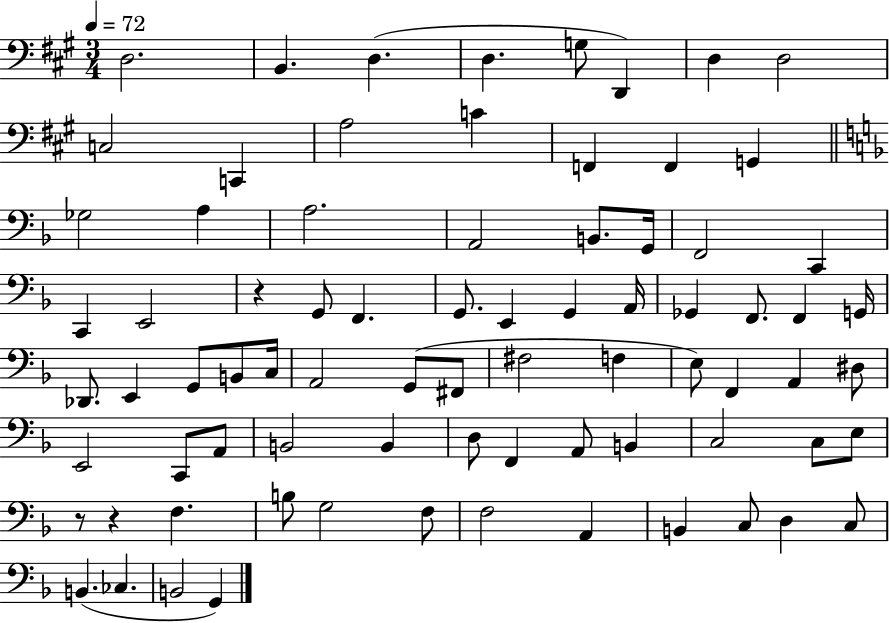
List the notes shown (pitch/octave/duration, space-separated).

D3/h. B2/q. D3/q. D3/q. G3/e D2/q D3/q D3/h C3/h C2/q A3/h C4/q F2/q F2/q G2/q Gb3/h A3/q A3/h. A2/h B2/e. G2/s F2/h C2/q C2/q E2/h R/q G2/e F2/q. G2/e. E2/q G2/q A2/s Gb2/q F2/e. F2/q G2/s Db2/e. E2/q G2/e B2/e C3/s A2/h G2/e F#2/e F#3/h F3/q E3/e F2/q A2/q D#3/e E2/h C2/e A2/e B2/h B2/q D3/e F2/q A2/e B2/q C3/h C3/e E3/e R/e R/q F3/q. B3/e G3/h F3/e F3/h A2/q B2/q C3/e D3/q C3/e B2/q. Cb3/q. B2/h G2/q